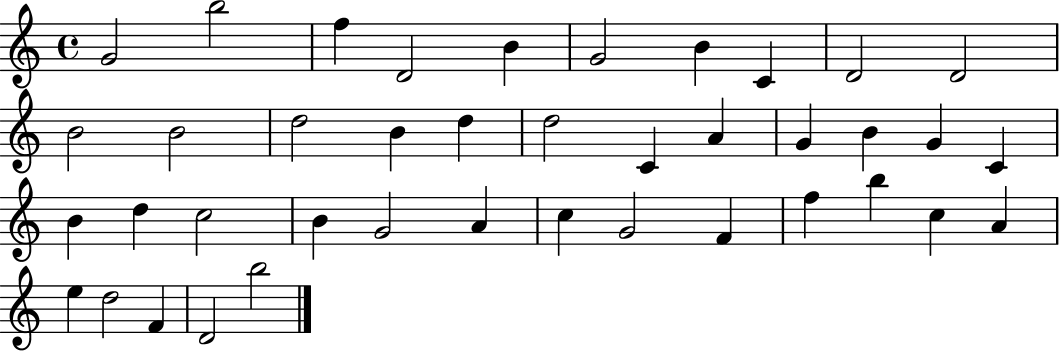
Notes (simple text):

G4/h B5/h F5/q D4/h B4/q G4/h B4/q C4/q D4/h D4/h B4/h B4/h D5/h B4/q D5/q D5/h C4/q A4/q G4/q B4/q G4/q C4/q B4/q D5/q C5/h B4/q G4/h A4/q C5/q G4/h F4/q F5/q B5/q C5/q A4/q E5/q D5/h F4/q D4/h B5/h